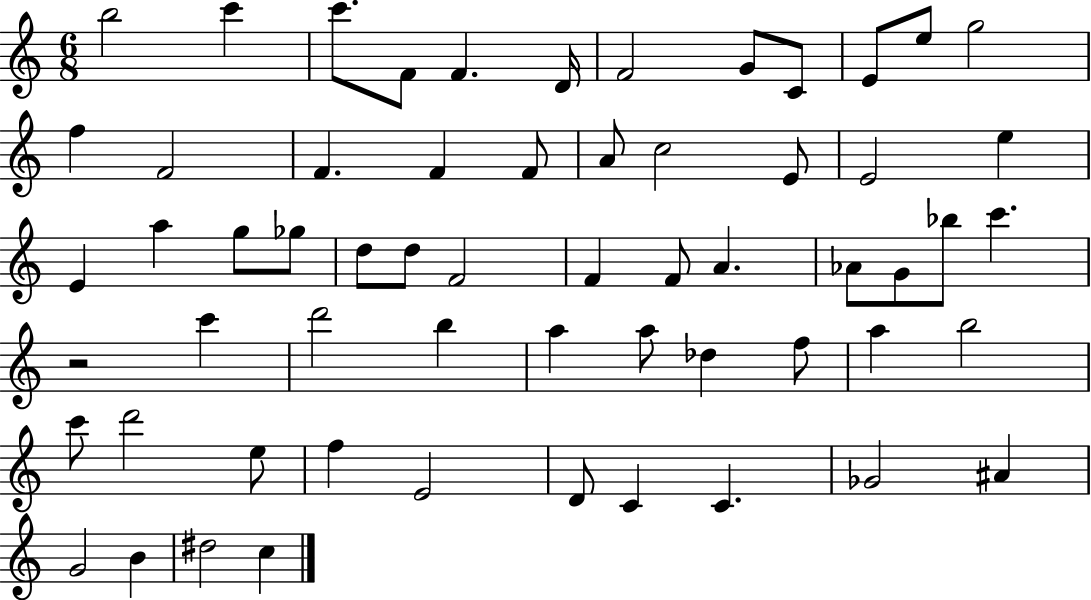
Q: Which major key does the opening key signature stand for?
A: C major